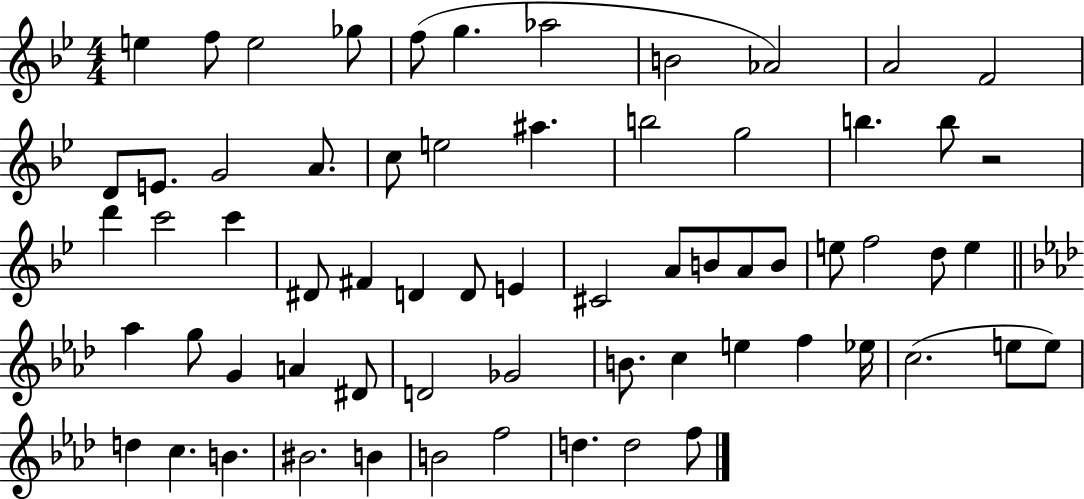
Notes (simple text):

E5/q F5/e E5/h Gb5/e F5/e G5/q. Ab5/h B4/h Ab4/h A4/h F4/h D4/e E4/e. G4/h A4/e. C5/e E5/h A#5/q. B5/h G5/h B5/q. B5/e R/h D6/q C6/h C6/q D#4/e F#4/q D4/q D4/e E4/q C#4/h A4/e B4/e A4/e B4/e E5/e F5/h D5/e E5/q Ab5/q G5/e G4/q A4/q D#4/e D4/h Gb4/h B4/e. C5/q E5/q F5/q Eb5/s C5/h. E5/e E5/e D5/q C5/q. B4/q. B#4/h. B4/q B4/h F5/h D5/q. D5/h F5/e